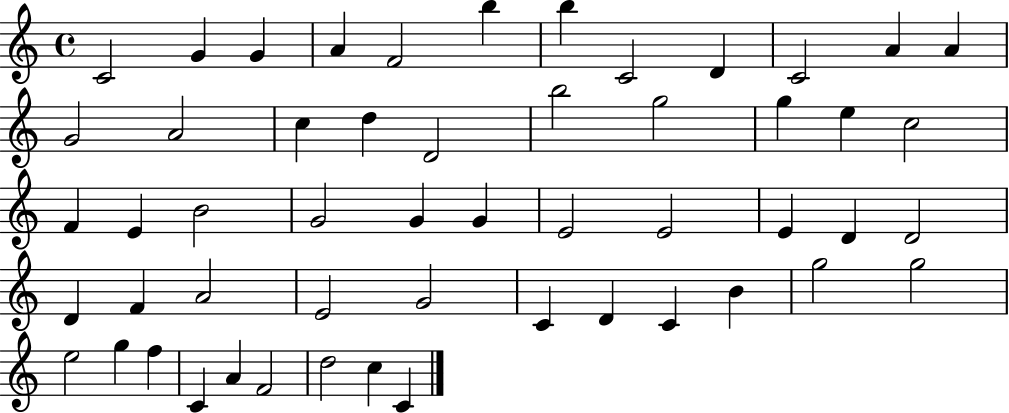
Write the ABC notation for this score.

X:1
T:
M:C
L:1/8
K:C
C4 G2 G2 | A2 F4 b2 | b2 C4 D2 | C4 A2 A2 |
G4 A4 | c2 d2 D4 | b4 g4 | g2 e2 c4 |
F2 E2 B4 | G4 G2 G2 | E4 E4 | E2 D2 D4 |
D2 F2 A4 | E4 G4 | C2 D2 C2 B2 | g4 g4 |
e4 g2 f2 | C2 A2 F4 | d4 c2 C2 |]